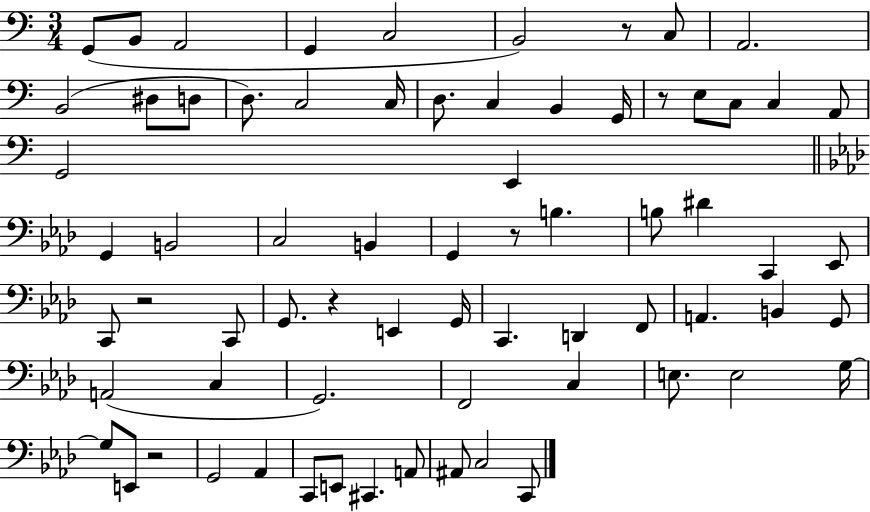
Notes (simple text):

G2/e B2/e A2/h G2/q C3/h B2/h R/e C3/e A2/h. B2/h D#3/e D3/e D3/e. C3/h C3/s D3/e. C3/q B2/q G2/s R/e E3/e C3/e C3/q A2/e G2/h E2/q G2/q B2/h C3/h B2/q G2/q R/e B3/q. B3/e D#4/q C2/q Eb2/e C2/e R/h C2/e G2/e. R/q E2/q G2/s C2/q. D2/q F2/e A2/q. B2/q G2/e A2/h C3/q G2/h. F2/h C3/q E3/e. E3/h G3/s G3/e E2/e R/h G2/h Ab2/q C2/e E2/e C#2/q. A2/e A#2/e C3/h C2/e